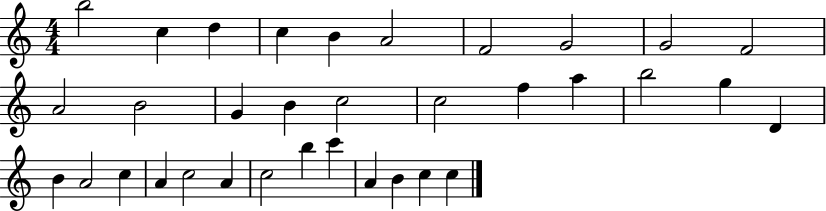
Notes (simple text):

B5/h C5/q D5/q C5/q B4/q A4/h F4/h G4/h G4/h F4/h A4/h B4/h G4/q B4/q C5/h C5/h F5/q A5/q B5/h G5/q D4/q B4/q A4/h C5/q A4/q C5/h A4/q C5/h B5/q C6/q A4/q B4/q C5/q C5/q